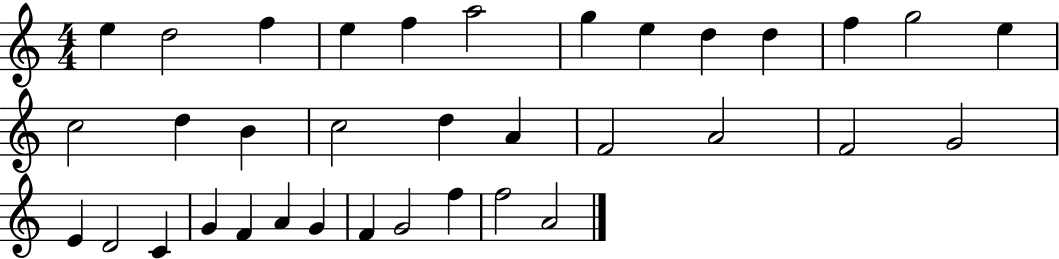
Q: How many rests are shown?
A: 0